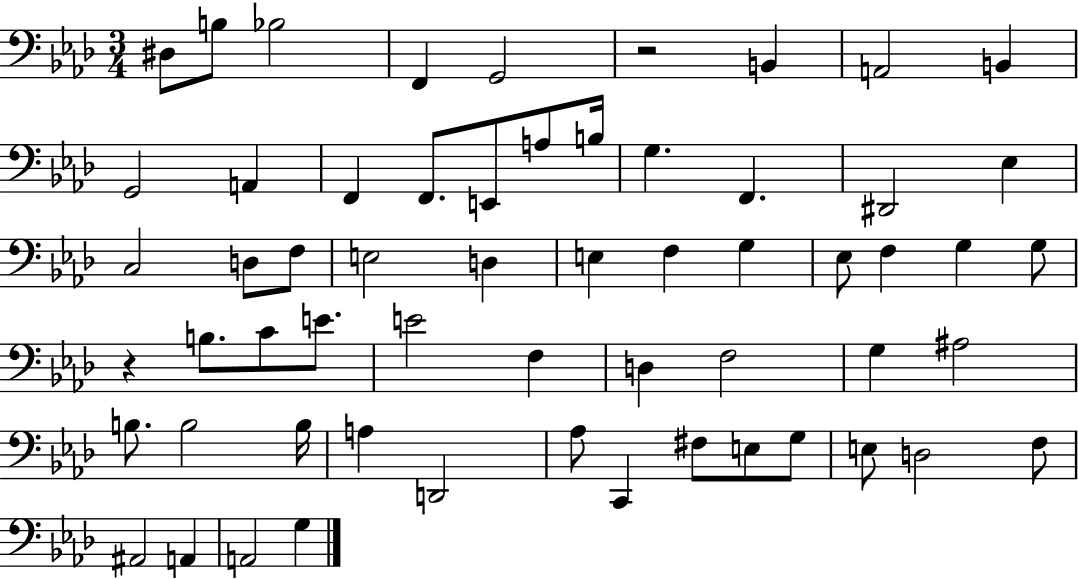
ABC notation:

X:1
T:
M:3/4
L:1/8
K:Ab clef=bass
^D, =B, _B,4 | F,,2 G,,4 | z4 =B,,2 | =A,,4 =B,,2 |
G,,4 =A,,2 | F,,2 F,,3/2 =E,, =A, =B,/2 | G,3 F,,3 | ^D,,4 E,2 |
C,4 =D, F, | =E,4 =D,2 | =E,2 F,2 G,2 | E, F,2 G,2 G, |
z2 =B,3/2 C =E3/2 | =E4 F,2 | =D,2 F,4 | G,2 ^A,4 |
=B,3/2 =B,4 =B,/2 | =A,2 =D,,4 | A, C,,2 ^F, =E, G, | =E, =D,4 F, |
^A,,4 =A,,2 | =A,,4 G,2 |]